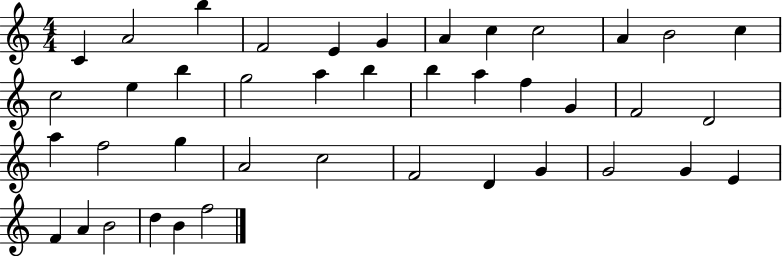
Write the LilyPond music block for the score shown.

{
  \clef treble
  \numericTimeSignature
  \time 4/4
  \key c \major
  c'4 a'2 b''4 | f'2 e'4 g'4 | a'4 c''4 c''2 | a'4 b'2 c''4 | \break c''2 e''4 b''4 | g''2 a''4 b''4 | b''4 a''4 f''4 g'4 | f'2 d'2 | \break a''4 f''2 g''4 | a'2 c''2 | f'2 d'4 g'4 | g'2 g'4 e'4 | \break f'4 a'4 b'2 | d''4 b'4 f''2 | \bar "|."
}